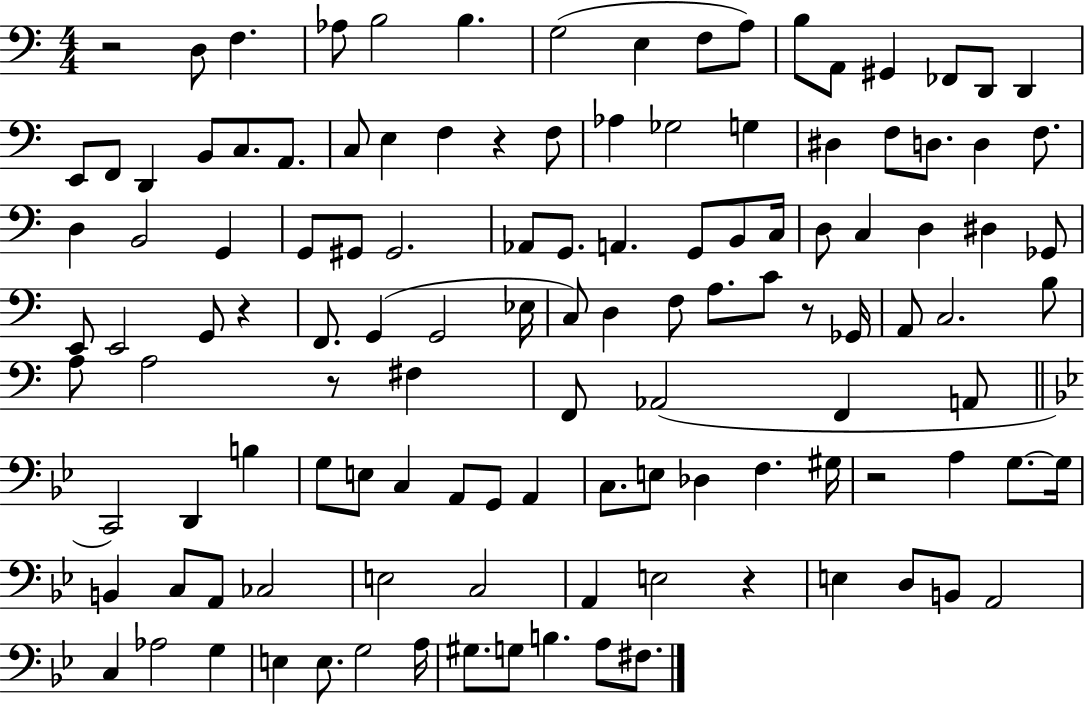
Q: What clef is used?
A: bass